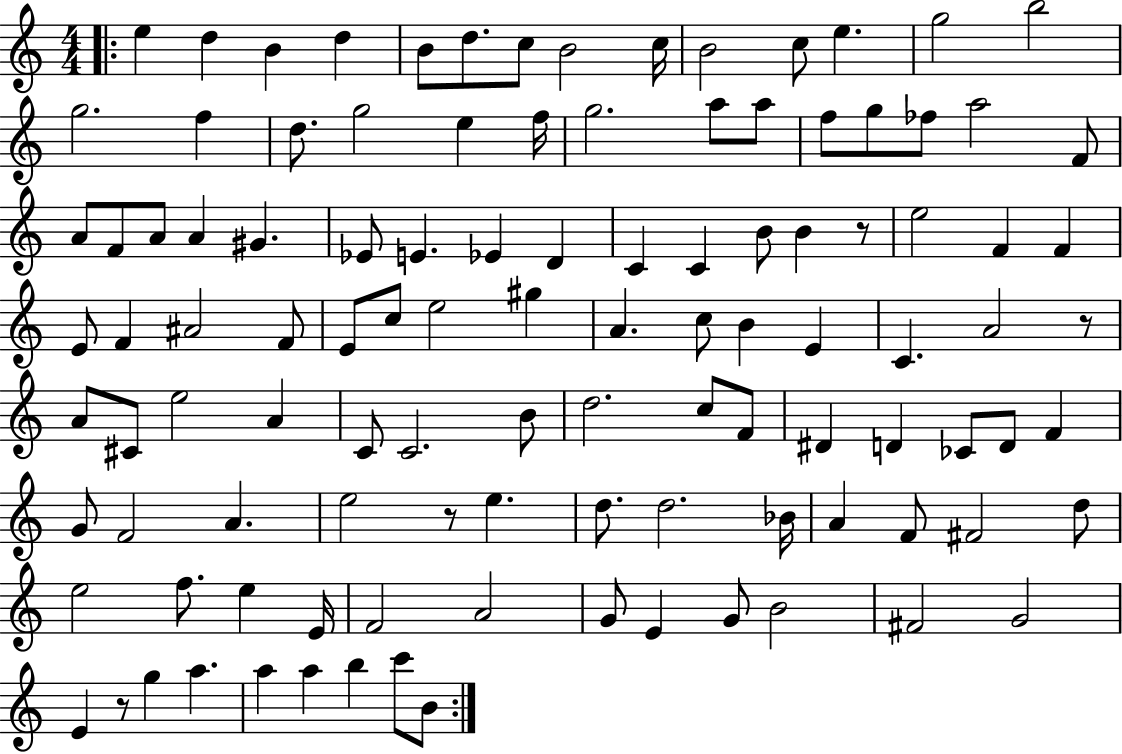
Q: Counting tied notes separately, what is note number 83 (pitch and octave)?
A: F4